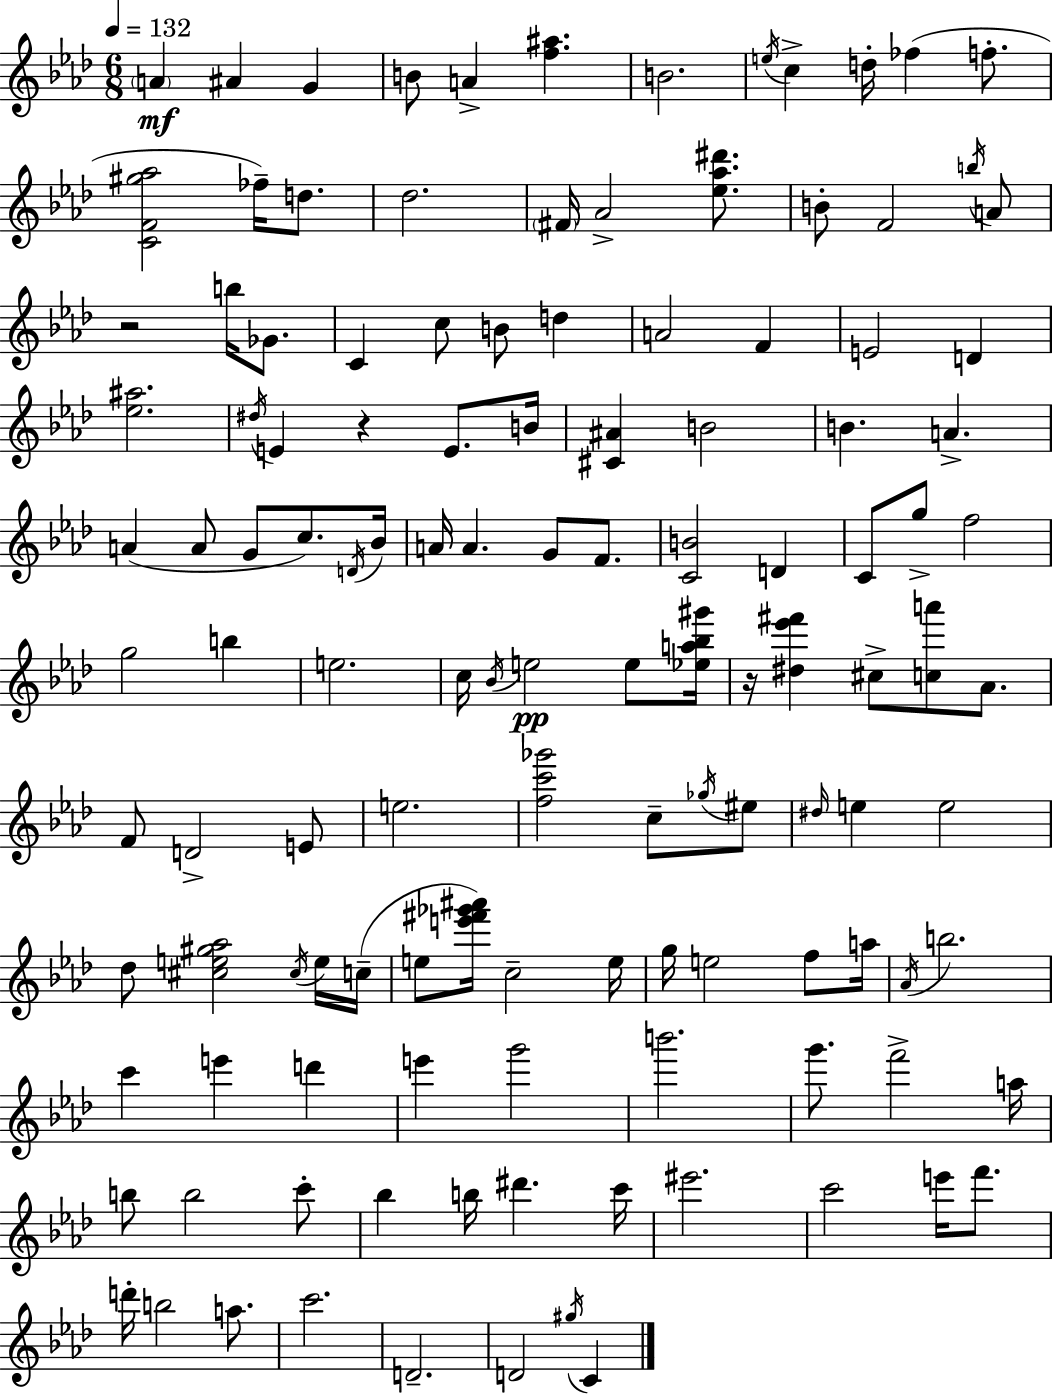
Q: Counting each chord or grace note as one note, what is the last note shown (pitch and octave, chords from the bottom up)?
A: C4